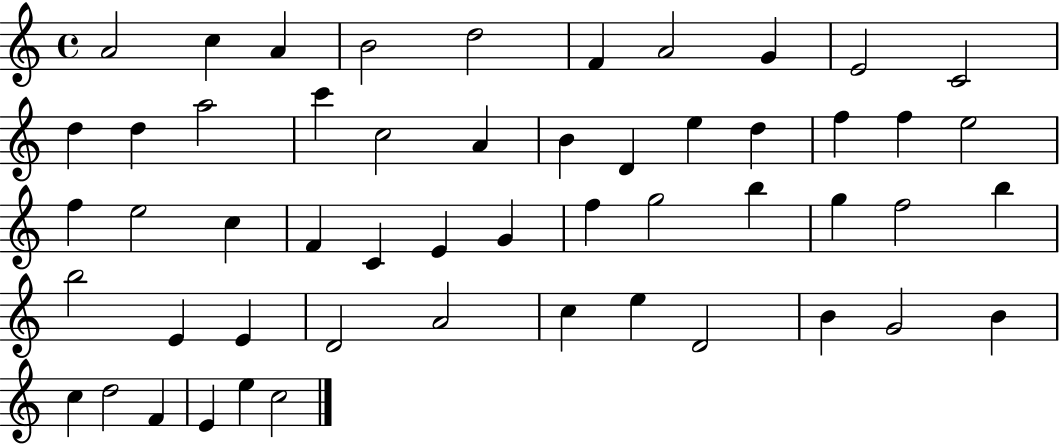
{
  \clef treble
  \time 4/4
  \defaultTimeSignature
  \key c \major
  a'2 c''4 a'4 | b'2 d''2 | f'4 a'2 g'4 | e'2 c'2 | \break d''4 d''4 a''2 | c'''4 c''2 a'4 | b'4 d'4 e''4 d''4 | f''4 f''4 e''2 | \break f''4 e''2 c''4 | f'4 c'4 e'4 g'4 | f''4 g''2 b''4 | g''4 f''2 b''4 | \break b''2 e'4 e'4 | d'2 a'2 | c''4 e''4 d'2 | b'4 g'2 b'4 | \break c''4 d''2 f'4 | e'4 e''4 c''2 | \bar "|."
}